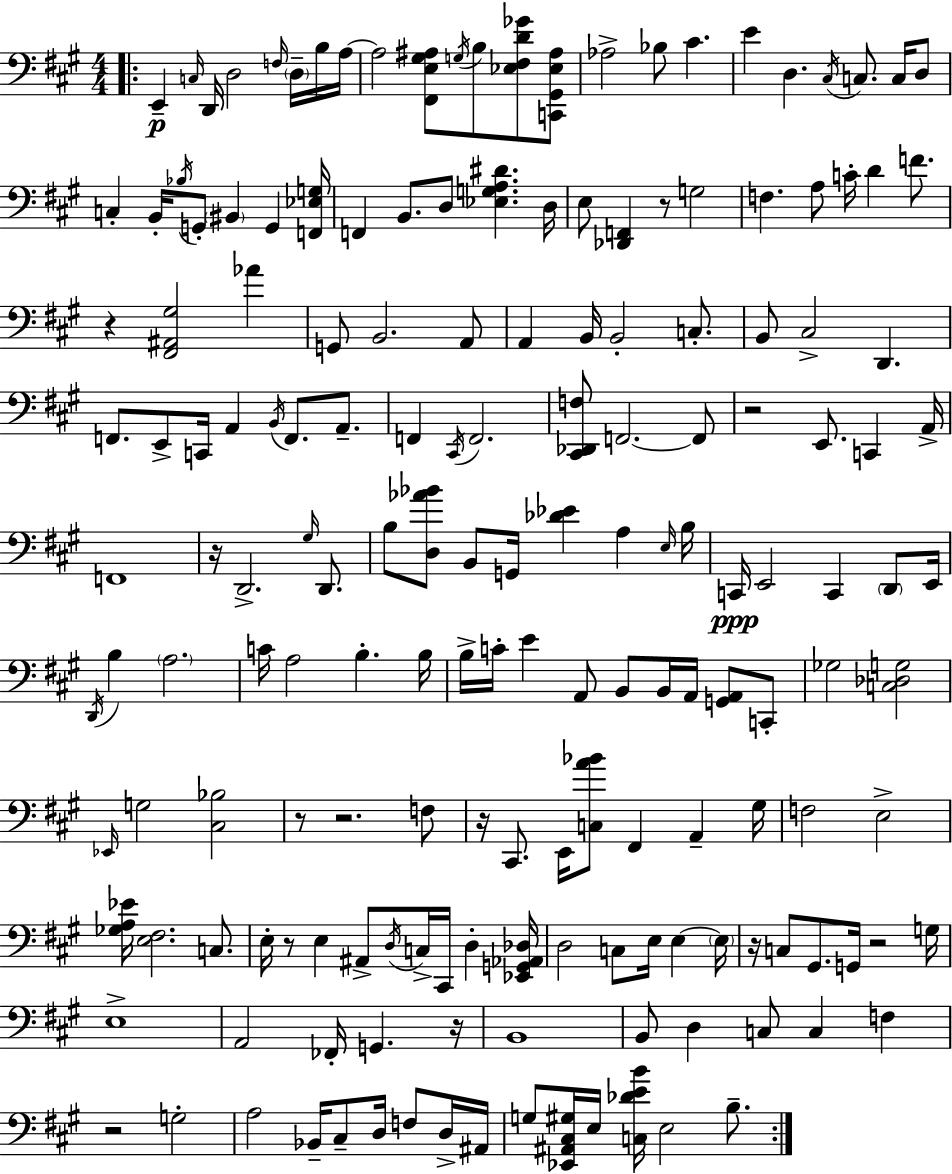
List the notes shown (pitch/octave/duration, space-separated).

E2/q {C3/s} D2/s D3/h {F3/s} D3/s B3/s A3/s A3/h [F#2,E3,G#3,A#3]/e {G3/s} B3/e [Eb3,F#3,D4,Gb4]/e [C2,G#2,Eb3,A#3]/e Ab3/h Bb3/e C#4/q. E4/q D3/q. {C#3/s} C3/e. C3/s D3/e C3/q B2/s {Bb3/s} G2/e B#2/q G2/q [F2,Eb3,G3]/s F2/q B2/e. D3/e [Eb3,G3,A3,D#4]/q. D3/s E3/e [Db2,F2]/q R/e G3/h F3/q. A3/e C4/s D4/q F4/e. R/q [F#2,A#2,G#3]/h Ab4/q G2/e B2/h. A2/e A2/q B2/s B2/h C3/e. B2/e C#3/h D2/q. F2/e. E2/e C2/s A2/q {B2/s} F2/e. A2/e. F2/q {C#2/s} F2/h. [C#2,Db2,F3]/e F2/h. F2/e R/h E2/e. C2/q A2/s F2/w R/s D2/h. {G#3/s} D2/e. B3/e [D3,Ab4,Bb4]/e B2/e G2/s [Db4,Eb4]/q A3/q {E3/s} B3/s C2/s E2/h C2/q D2/e E2/s {D2/s} B3/q A3/h. C4/s A3/h B3/q. B3/s B3/s C4/s E4/q A2/e B2/e B2/s A2/s [G2,A2]/e C2/e Gb3/h [C3,Db3,G3]/h {Eb2/s} G3/h [C#3,Bb3]/h R/e R/h. F3/e R/s C#2/e. E2/s [C3,A4,Bb4]/e F#2/q A2/q G#3/s F3/h E3/h [Gb3,A3,Eb4]/s [E3,F#3]/h. C3/e. E3/s R/e E3/q A#2/e {D3/s} C3/s C#2/s D3/q [Eb2,G2,Ab2,Db3]/s D3/h C3/e E3/s E3/q E3/s R/s C3/e G#2/e. G2/s R/h G3/s E3/w A2/h Fb2/s G2/q. R/s B2/w B2/e D3/q C3/e C3/q F3/q R/h G3/h A3/h Bb2/s C#3/e D3/s F3/e D3/s A#2/s G3/e [Eb2,A#2,C#3,G#3]/s E3/s [C3,Db4,E4,B4]/s E3/h B3/e.